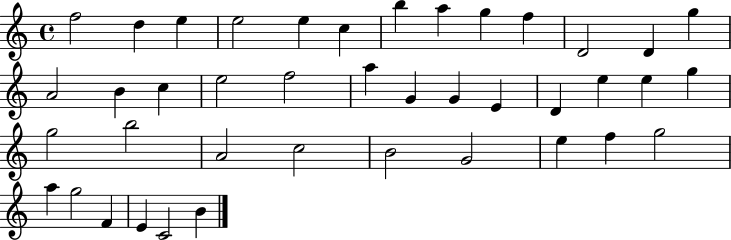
X:1
T:
M:C
L:1/8
K:C
f4 d2 e2 | e4 e2 c2 | b2 a2 g2 f2 | D4 D2 g2 |
A4 B2 c2 | e4 f4 | a2 G2 G2 E2 | D2 e2 e2 g2 |
g4 b4 | A4 c4 | B4 G4 | e2 f2 g4 |
a2 g4 F2 | E2 C4 B2 |]